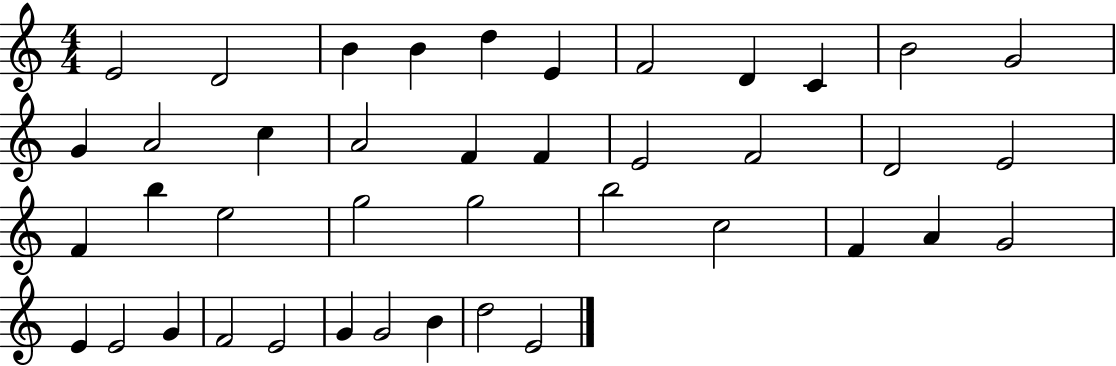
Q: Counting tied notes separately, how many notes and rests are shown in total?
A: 41